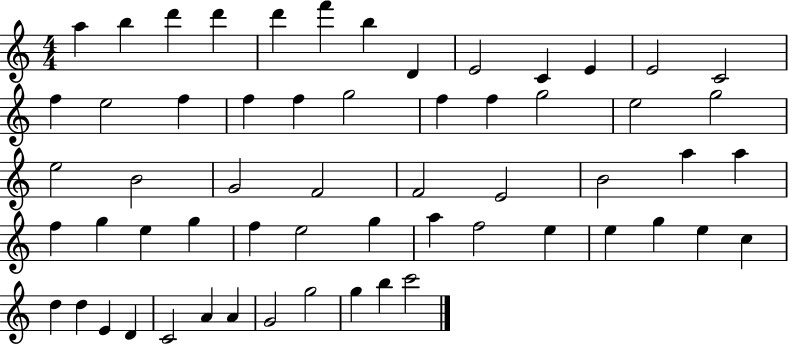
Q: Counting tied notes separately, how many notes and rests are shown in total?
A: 59